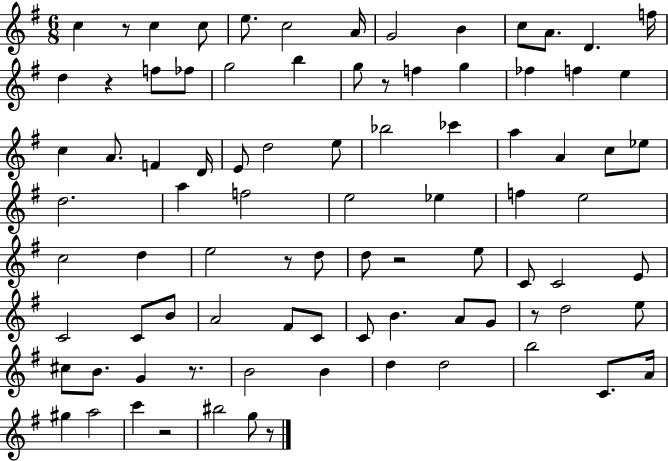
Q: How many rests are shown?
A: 9